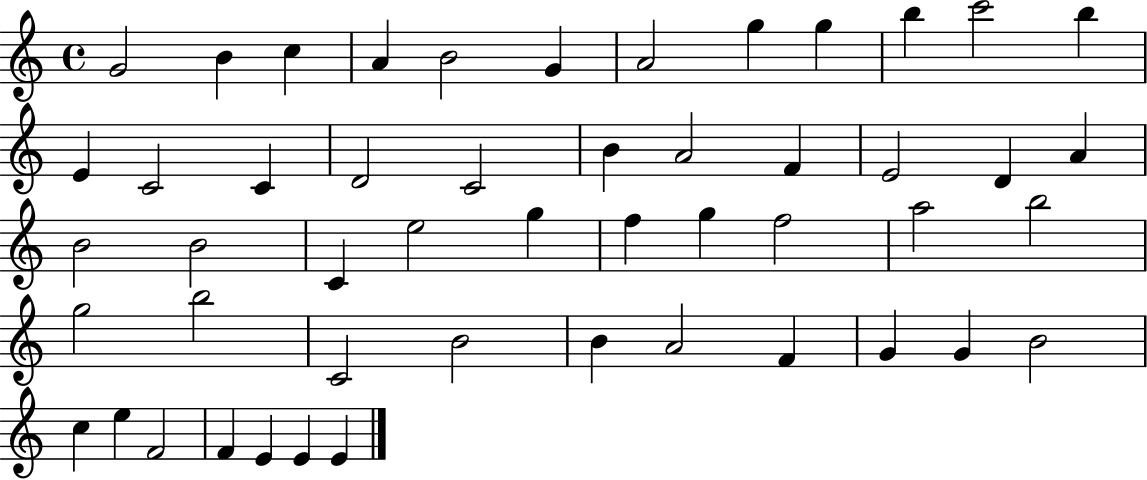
{
  \clef treble
  \time 4/4
  \defaultTimeSignature
  \key c \major
  g'2 b'4 c''4 | a'4 b'2 g'4 | a'2 g''4 g''4 | b''4 c'''2 b''4 | \break e'4 c'2 c'4 | d'2 c'2 | b'4 a'2 f'4 | e'2 d'4 a'4 | \break b'2 b'2 | c'4 e''2 g''4 | f''4 g''4 f''2 | a''2 b''2 | \break g''2 b''2 | c'2 b'2 | b'4 a'2 f'4 | g'4 g'4 b'2 | \break c''4 e''4 f'2 | f'4 e'4 e'4 e'4 | \bar "|."
}